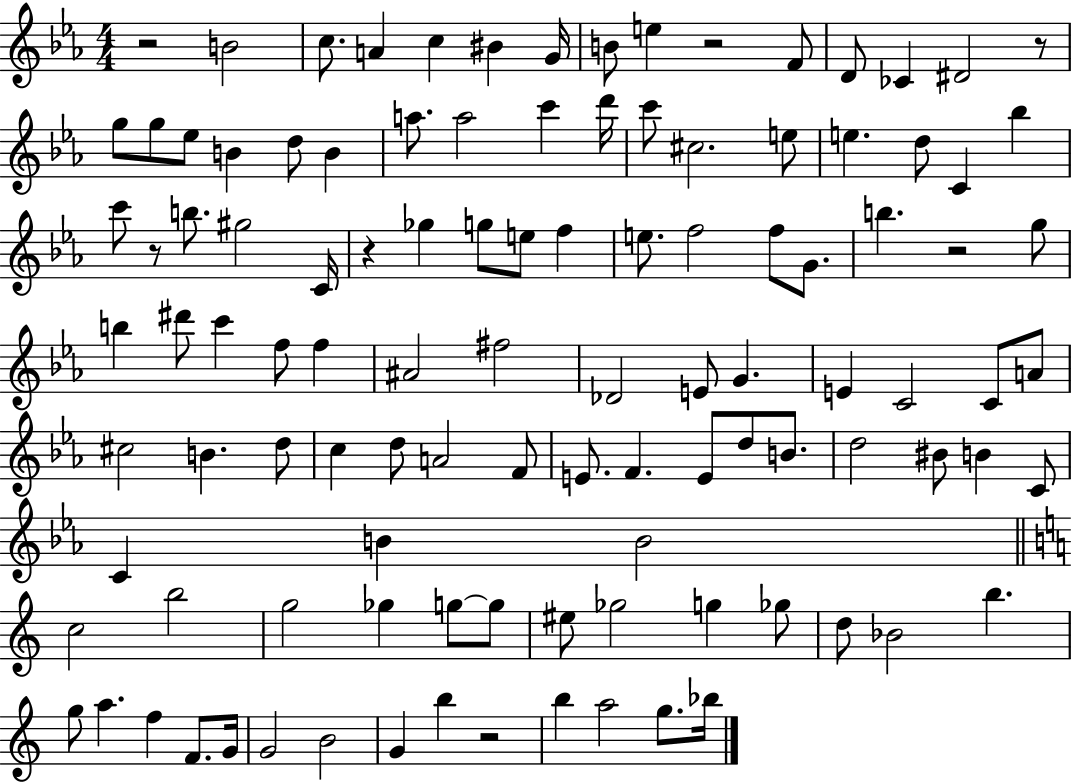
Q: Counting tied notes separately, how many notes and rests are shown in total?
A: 109